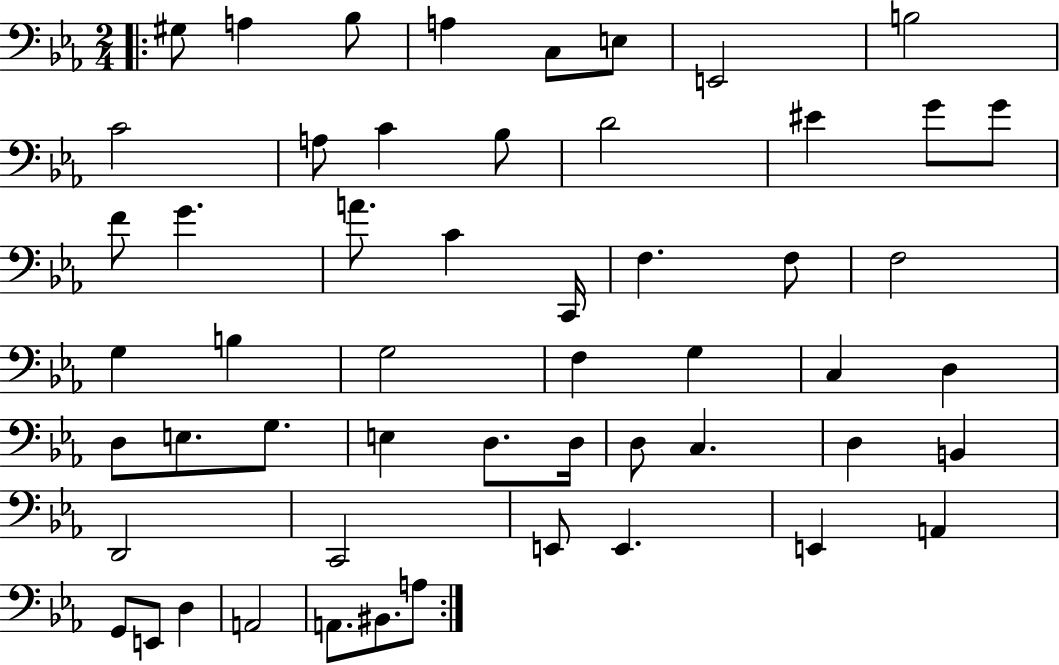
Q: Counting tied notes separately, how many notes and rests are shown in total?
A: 54